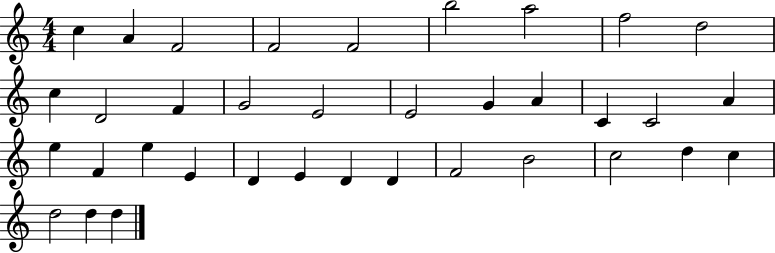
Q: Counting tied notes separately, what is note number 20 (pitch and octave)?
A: A4